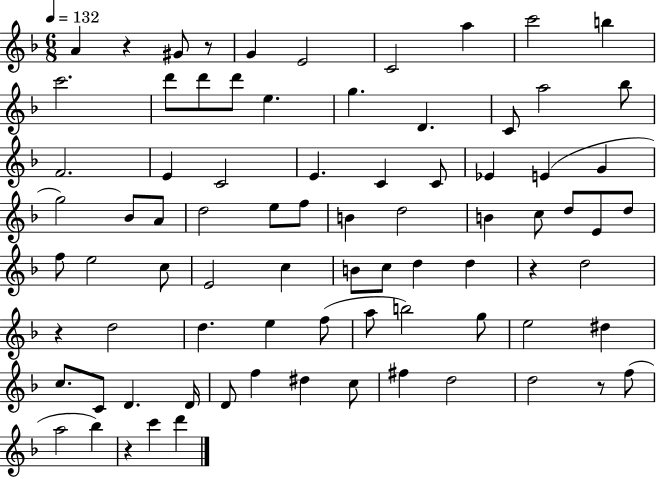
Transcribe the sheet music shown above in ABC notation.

X:1
T:
M:6/8
L:1/8
Q:1/4=132
K:F
A2 z2 ^G z | G2 E4 | C4 a2 | c'4 =b2 |
c'6 | d' d' d' e3 | g3 D3 | C a4 b |
F6 | E2 C4 | E3 C2 C | _E2 (=E2 G2 |
g4) B A | d4 e f | =B2 d4 | =B2 c d E d |
f e4 c | E4 c2 | =B c d2 d2 | z2 d4 |
z2 d4 | d3 e2 (f | a =b4) g | e4 ^d2 |
c3/2 C D3 D/2 | D f2 ^d2 c | ^f2 d4 | d4 z (f |
a4 b2) | z2 c'2 d'2 |]